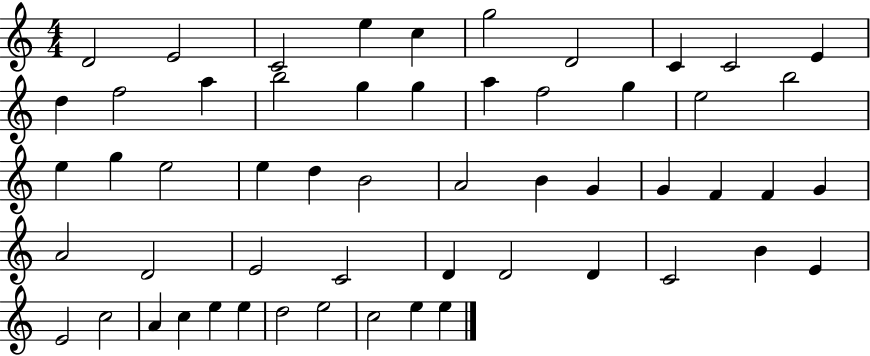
{
  \clef treble
  \numericTimeSignature
  \time 4/4
  \key c \major
  d'2 e'2 | c'2 e''4 c''4 | g''2 d'2 | c'4 c'2 e'4 | \break d''4 f''2 a''4 | b''2 g''4 g''4 | a''4 f''2 g''4 | e''2 b''2 | \break e''4 g''4 e''2 | e''4 d''4 b'2 | a'2 b'4 g'4 | g'4 f'4 f'4 g'4 | \break a'2 d'2 | e'2 c'2 | d'4 d'2 d'4 | c'2 b'4 e'4 | \break e'2 c''2 | a'4 c''4 e''4 e''4 | d''2 e''2 | c''2 e''4 e''4 | \break \bar "|."
}